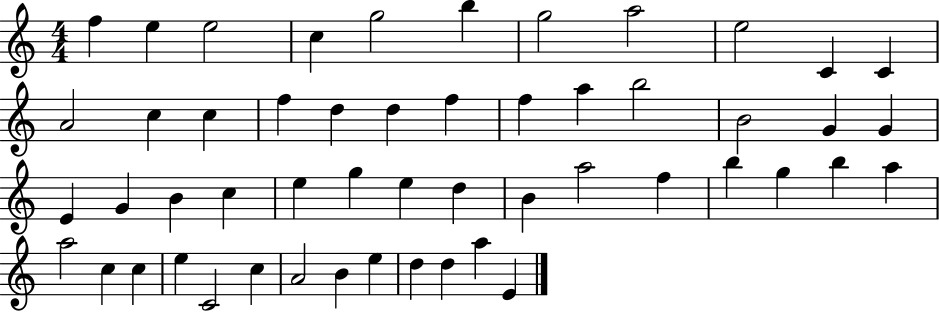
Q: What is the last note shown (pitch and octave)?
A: E4